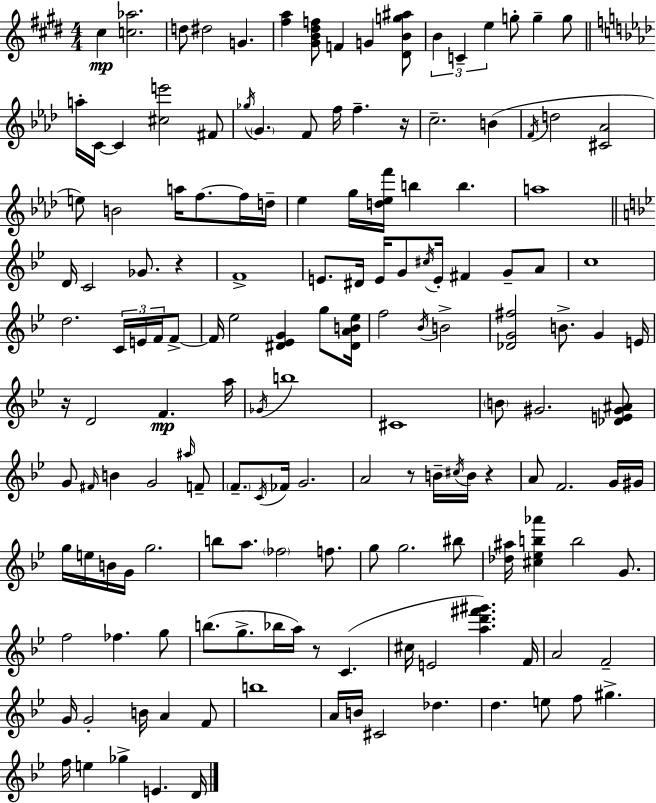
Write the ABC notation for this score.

X:1
T:
M:4/4
L:1/8
K:E
!mp!c2 [=c_a]6 | =d ^d4 =G3 | [fa]2 [GBd=f] =F2 =G2 [DB=g^a] | (3B2 !tenuto!=C2 e2 .=g !tenuto!=g2 =g ||
K:Ab
.=a/2 C/2- C2 [^c=e']4 ^F | {/_g/2} =G3 F f/2 !tenuto!f3 z/2 | !tenuto!c6 (=B2 | {/F/2} =d4 [^CA]4 |
=e) =B4 =a/2 f3/2- f/2 !tenuto!=d/2 | e2 g/2 [=def']/2 =b2 =b3 | =a8 ||
K:Bb
D/2 C4 _G3/2 z2 | !accent!F8 | =E3/2 ^D/2 =E/2 G {/^c/2} .=E/2 ^F2 !tenuto!G A | c8 |
d6 (3C/2 =E/2 F/2 !accent!F- | F/2 e4 [^DEG]2 g [^DA=Be]/2 | f4 {/B/2} !accent!=B4 | [_DG^f]4 !accent!=B3/2 G2 =E/2 |
z/2 D4 !mp!F3 a/2 | {/_G/2} =b8 | ^C8 | =B ^G6 [_D=E^G^A] |
G {^F/2} =B2 G4 {^a/2} !tenuto!=F | !tenuto!F3/2 {/C/2} _F/2 G6 | A4 z !tenuto!=B/2 {/^c/2} =B/2 z2 | A F6 G/2 ^G/2 |
g/2 =e/2 =B/2 G/2 g6 | =b a3/2 _f4 =f3/2 | g g6 ^b | [_d^a]/2 [^ce=b_a']2 =b4 G3/2 |
f4 _f3 g | (=b3/2 !accent!g3/2 _b/2 a/2) z (C3 | ^c/2 =E4 [ad'^f'^g']3) =F/2 | A4 !tenuto!F4 |
G/2 .G4 =B/2 A2 F | =b8 | A/2 =B/2 ^C4 _d3 | d3 =e f !accent!^g3 |
f/2 =e2 !accent!_g2 =E3 D/2 |]